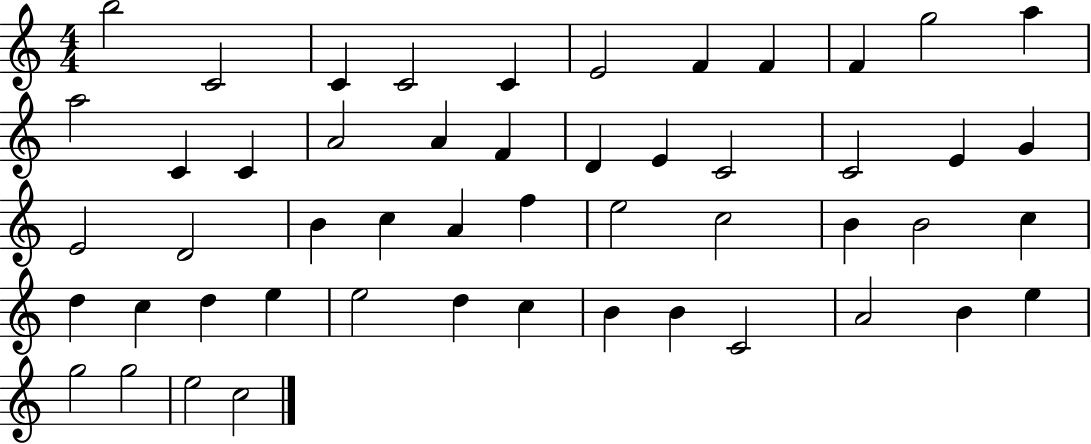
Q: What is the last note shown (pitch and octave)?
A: C5